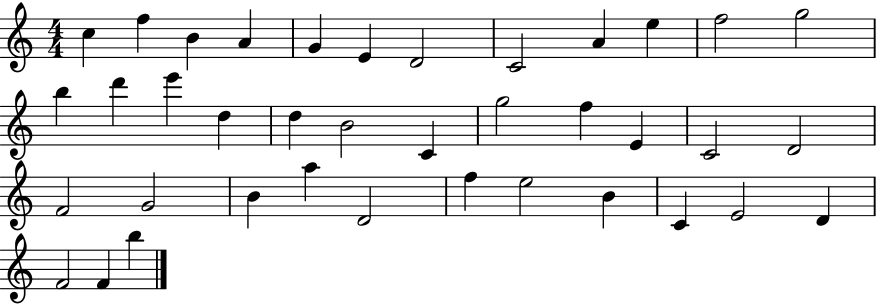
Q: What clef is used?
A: treble